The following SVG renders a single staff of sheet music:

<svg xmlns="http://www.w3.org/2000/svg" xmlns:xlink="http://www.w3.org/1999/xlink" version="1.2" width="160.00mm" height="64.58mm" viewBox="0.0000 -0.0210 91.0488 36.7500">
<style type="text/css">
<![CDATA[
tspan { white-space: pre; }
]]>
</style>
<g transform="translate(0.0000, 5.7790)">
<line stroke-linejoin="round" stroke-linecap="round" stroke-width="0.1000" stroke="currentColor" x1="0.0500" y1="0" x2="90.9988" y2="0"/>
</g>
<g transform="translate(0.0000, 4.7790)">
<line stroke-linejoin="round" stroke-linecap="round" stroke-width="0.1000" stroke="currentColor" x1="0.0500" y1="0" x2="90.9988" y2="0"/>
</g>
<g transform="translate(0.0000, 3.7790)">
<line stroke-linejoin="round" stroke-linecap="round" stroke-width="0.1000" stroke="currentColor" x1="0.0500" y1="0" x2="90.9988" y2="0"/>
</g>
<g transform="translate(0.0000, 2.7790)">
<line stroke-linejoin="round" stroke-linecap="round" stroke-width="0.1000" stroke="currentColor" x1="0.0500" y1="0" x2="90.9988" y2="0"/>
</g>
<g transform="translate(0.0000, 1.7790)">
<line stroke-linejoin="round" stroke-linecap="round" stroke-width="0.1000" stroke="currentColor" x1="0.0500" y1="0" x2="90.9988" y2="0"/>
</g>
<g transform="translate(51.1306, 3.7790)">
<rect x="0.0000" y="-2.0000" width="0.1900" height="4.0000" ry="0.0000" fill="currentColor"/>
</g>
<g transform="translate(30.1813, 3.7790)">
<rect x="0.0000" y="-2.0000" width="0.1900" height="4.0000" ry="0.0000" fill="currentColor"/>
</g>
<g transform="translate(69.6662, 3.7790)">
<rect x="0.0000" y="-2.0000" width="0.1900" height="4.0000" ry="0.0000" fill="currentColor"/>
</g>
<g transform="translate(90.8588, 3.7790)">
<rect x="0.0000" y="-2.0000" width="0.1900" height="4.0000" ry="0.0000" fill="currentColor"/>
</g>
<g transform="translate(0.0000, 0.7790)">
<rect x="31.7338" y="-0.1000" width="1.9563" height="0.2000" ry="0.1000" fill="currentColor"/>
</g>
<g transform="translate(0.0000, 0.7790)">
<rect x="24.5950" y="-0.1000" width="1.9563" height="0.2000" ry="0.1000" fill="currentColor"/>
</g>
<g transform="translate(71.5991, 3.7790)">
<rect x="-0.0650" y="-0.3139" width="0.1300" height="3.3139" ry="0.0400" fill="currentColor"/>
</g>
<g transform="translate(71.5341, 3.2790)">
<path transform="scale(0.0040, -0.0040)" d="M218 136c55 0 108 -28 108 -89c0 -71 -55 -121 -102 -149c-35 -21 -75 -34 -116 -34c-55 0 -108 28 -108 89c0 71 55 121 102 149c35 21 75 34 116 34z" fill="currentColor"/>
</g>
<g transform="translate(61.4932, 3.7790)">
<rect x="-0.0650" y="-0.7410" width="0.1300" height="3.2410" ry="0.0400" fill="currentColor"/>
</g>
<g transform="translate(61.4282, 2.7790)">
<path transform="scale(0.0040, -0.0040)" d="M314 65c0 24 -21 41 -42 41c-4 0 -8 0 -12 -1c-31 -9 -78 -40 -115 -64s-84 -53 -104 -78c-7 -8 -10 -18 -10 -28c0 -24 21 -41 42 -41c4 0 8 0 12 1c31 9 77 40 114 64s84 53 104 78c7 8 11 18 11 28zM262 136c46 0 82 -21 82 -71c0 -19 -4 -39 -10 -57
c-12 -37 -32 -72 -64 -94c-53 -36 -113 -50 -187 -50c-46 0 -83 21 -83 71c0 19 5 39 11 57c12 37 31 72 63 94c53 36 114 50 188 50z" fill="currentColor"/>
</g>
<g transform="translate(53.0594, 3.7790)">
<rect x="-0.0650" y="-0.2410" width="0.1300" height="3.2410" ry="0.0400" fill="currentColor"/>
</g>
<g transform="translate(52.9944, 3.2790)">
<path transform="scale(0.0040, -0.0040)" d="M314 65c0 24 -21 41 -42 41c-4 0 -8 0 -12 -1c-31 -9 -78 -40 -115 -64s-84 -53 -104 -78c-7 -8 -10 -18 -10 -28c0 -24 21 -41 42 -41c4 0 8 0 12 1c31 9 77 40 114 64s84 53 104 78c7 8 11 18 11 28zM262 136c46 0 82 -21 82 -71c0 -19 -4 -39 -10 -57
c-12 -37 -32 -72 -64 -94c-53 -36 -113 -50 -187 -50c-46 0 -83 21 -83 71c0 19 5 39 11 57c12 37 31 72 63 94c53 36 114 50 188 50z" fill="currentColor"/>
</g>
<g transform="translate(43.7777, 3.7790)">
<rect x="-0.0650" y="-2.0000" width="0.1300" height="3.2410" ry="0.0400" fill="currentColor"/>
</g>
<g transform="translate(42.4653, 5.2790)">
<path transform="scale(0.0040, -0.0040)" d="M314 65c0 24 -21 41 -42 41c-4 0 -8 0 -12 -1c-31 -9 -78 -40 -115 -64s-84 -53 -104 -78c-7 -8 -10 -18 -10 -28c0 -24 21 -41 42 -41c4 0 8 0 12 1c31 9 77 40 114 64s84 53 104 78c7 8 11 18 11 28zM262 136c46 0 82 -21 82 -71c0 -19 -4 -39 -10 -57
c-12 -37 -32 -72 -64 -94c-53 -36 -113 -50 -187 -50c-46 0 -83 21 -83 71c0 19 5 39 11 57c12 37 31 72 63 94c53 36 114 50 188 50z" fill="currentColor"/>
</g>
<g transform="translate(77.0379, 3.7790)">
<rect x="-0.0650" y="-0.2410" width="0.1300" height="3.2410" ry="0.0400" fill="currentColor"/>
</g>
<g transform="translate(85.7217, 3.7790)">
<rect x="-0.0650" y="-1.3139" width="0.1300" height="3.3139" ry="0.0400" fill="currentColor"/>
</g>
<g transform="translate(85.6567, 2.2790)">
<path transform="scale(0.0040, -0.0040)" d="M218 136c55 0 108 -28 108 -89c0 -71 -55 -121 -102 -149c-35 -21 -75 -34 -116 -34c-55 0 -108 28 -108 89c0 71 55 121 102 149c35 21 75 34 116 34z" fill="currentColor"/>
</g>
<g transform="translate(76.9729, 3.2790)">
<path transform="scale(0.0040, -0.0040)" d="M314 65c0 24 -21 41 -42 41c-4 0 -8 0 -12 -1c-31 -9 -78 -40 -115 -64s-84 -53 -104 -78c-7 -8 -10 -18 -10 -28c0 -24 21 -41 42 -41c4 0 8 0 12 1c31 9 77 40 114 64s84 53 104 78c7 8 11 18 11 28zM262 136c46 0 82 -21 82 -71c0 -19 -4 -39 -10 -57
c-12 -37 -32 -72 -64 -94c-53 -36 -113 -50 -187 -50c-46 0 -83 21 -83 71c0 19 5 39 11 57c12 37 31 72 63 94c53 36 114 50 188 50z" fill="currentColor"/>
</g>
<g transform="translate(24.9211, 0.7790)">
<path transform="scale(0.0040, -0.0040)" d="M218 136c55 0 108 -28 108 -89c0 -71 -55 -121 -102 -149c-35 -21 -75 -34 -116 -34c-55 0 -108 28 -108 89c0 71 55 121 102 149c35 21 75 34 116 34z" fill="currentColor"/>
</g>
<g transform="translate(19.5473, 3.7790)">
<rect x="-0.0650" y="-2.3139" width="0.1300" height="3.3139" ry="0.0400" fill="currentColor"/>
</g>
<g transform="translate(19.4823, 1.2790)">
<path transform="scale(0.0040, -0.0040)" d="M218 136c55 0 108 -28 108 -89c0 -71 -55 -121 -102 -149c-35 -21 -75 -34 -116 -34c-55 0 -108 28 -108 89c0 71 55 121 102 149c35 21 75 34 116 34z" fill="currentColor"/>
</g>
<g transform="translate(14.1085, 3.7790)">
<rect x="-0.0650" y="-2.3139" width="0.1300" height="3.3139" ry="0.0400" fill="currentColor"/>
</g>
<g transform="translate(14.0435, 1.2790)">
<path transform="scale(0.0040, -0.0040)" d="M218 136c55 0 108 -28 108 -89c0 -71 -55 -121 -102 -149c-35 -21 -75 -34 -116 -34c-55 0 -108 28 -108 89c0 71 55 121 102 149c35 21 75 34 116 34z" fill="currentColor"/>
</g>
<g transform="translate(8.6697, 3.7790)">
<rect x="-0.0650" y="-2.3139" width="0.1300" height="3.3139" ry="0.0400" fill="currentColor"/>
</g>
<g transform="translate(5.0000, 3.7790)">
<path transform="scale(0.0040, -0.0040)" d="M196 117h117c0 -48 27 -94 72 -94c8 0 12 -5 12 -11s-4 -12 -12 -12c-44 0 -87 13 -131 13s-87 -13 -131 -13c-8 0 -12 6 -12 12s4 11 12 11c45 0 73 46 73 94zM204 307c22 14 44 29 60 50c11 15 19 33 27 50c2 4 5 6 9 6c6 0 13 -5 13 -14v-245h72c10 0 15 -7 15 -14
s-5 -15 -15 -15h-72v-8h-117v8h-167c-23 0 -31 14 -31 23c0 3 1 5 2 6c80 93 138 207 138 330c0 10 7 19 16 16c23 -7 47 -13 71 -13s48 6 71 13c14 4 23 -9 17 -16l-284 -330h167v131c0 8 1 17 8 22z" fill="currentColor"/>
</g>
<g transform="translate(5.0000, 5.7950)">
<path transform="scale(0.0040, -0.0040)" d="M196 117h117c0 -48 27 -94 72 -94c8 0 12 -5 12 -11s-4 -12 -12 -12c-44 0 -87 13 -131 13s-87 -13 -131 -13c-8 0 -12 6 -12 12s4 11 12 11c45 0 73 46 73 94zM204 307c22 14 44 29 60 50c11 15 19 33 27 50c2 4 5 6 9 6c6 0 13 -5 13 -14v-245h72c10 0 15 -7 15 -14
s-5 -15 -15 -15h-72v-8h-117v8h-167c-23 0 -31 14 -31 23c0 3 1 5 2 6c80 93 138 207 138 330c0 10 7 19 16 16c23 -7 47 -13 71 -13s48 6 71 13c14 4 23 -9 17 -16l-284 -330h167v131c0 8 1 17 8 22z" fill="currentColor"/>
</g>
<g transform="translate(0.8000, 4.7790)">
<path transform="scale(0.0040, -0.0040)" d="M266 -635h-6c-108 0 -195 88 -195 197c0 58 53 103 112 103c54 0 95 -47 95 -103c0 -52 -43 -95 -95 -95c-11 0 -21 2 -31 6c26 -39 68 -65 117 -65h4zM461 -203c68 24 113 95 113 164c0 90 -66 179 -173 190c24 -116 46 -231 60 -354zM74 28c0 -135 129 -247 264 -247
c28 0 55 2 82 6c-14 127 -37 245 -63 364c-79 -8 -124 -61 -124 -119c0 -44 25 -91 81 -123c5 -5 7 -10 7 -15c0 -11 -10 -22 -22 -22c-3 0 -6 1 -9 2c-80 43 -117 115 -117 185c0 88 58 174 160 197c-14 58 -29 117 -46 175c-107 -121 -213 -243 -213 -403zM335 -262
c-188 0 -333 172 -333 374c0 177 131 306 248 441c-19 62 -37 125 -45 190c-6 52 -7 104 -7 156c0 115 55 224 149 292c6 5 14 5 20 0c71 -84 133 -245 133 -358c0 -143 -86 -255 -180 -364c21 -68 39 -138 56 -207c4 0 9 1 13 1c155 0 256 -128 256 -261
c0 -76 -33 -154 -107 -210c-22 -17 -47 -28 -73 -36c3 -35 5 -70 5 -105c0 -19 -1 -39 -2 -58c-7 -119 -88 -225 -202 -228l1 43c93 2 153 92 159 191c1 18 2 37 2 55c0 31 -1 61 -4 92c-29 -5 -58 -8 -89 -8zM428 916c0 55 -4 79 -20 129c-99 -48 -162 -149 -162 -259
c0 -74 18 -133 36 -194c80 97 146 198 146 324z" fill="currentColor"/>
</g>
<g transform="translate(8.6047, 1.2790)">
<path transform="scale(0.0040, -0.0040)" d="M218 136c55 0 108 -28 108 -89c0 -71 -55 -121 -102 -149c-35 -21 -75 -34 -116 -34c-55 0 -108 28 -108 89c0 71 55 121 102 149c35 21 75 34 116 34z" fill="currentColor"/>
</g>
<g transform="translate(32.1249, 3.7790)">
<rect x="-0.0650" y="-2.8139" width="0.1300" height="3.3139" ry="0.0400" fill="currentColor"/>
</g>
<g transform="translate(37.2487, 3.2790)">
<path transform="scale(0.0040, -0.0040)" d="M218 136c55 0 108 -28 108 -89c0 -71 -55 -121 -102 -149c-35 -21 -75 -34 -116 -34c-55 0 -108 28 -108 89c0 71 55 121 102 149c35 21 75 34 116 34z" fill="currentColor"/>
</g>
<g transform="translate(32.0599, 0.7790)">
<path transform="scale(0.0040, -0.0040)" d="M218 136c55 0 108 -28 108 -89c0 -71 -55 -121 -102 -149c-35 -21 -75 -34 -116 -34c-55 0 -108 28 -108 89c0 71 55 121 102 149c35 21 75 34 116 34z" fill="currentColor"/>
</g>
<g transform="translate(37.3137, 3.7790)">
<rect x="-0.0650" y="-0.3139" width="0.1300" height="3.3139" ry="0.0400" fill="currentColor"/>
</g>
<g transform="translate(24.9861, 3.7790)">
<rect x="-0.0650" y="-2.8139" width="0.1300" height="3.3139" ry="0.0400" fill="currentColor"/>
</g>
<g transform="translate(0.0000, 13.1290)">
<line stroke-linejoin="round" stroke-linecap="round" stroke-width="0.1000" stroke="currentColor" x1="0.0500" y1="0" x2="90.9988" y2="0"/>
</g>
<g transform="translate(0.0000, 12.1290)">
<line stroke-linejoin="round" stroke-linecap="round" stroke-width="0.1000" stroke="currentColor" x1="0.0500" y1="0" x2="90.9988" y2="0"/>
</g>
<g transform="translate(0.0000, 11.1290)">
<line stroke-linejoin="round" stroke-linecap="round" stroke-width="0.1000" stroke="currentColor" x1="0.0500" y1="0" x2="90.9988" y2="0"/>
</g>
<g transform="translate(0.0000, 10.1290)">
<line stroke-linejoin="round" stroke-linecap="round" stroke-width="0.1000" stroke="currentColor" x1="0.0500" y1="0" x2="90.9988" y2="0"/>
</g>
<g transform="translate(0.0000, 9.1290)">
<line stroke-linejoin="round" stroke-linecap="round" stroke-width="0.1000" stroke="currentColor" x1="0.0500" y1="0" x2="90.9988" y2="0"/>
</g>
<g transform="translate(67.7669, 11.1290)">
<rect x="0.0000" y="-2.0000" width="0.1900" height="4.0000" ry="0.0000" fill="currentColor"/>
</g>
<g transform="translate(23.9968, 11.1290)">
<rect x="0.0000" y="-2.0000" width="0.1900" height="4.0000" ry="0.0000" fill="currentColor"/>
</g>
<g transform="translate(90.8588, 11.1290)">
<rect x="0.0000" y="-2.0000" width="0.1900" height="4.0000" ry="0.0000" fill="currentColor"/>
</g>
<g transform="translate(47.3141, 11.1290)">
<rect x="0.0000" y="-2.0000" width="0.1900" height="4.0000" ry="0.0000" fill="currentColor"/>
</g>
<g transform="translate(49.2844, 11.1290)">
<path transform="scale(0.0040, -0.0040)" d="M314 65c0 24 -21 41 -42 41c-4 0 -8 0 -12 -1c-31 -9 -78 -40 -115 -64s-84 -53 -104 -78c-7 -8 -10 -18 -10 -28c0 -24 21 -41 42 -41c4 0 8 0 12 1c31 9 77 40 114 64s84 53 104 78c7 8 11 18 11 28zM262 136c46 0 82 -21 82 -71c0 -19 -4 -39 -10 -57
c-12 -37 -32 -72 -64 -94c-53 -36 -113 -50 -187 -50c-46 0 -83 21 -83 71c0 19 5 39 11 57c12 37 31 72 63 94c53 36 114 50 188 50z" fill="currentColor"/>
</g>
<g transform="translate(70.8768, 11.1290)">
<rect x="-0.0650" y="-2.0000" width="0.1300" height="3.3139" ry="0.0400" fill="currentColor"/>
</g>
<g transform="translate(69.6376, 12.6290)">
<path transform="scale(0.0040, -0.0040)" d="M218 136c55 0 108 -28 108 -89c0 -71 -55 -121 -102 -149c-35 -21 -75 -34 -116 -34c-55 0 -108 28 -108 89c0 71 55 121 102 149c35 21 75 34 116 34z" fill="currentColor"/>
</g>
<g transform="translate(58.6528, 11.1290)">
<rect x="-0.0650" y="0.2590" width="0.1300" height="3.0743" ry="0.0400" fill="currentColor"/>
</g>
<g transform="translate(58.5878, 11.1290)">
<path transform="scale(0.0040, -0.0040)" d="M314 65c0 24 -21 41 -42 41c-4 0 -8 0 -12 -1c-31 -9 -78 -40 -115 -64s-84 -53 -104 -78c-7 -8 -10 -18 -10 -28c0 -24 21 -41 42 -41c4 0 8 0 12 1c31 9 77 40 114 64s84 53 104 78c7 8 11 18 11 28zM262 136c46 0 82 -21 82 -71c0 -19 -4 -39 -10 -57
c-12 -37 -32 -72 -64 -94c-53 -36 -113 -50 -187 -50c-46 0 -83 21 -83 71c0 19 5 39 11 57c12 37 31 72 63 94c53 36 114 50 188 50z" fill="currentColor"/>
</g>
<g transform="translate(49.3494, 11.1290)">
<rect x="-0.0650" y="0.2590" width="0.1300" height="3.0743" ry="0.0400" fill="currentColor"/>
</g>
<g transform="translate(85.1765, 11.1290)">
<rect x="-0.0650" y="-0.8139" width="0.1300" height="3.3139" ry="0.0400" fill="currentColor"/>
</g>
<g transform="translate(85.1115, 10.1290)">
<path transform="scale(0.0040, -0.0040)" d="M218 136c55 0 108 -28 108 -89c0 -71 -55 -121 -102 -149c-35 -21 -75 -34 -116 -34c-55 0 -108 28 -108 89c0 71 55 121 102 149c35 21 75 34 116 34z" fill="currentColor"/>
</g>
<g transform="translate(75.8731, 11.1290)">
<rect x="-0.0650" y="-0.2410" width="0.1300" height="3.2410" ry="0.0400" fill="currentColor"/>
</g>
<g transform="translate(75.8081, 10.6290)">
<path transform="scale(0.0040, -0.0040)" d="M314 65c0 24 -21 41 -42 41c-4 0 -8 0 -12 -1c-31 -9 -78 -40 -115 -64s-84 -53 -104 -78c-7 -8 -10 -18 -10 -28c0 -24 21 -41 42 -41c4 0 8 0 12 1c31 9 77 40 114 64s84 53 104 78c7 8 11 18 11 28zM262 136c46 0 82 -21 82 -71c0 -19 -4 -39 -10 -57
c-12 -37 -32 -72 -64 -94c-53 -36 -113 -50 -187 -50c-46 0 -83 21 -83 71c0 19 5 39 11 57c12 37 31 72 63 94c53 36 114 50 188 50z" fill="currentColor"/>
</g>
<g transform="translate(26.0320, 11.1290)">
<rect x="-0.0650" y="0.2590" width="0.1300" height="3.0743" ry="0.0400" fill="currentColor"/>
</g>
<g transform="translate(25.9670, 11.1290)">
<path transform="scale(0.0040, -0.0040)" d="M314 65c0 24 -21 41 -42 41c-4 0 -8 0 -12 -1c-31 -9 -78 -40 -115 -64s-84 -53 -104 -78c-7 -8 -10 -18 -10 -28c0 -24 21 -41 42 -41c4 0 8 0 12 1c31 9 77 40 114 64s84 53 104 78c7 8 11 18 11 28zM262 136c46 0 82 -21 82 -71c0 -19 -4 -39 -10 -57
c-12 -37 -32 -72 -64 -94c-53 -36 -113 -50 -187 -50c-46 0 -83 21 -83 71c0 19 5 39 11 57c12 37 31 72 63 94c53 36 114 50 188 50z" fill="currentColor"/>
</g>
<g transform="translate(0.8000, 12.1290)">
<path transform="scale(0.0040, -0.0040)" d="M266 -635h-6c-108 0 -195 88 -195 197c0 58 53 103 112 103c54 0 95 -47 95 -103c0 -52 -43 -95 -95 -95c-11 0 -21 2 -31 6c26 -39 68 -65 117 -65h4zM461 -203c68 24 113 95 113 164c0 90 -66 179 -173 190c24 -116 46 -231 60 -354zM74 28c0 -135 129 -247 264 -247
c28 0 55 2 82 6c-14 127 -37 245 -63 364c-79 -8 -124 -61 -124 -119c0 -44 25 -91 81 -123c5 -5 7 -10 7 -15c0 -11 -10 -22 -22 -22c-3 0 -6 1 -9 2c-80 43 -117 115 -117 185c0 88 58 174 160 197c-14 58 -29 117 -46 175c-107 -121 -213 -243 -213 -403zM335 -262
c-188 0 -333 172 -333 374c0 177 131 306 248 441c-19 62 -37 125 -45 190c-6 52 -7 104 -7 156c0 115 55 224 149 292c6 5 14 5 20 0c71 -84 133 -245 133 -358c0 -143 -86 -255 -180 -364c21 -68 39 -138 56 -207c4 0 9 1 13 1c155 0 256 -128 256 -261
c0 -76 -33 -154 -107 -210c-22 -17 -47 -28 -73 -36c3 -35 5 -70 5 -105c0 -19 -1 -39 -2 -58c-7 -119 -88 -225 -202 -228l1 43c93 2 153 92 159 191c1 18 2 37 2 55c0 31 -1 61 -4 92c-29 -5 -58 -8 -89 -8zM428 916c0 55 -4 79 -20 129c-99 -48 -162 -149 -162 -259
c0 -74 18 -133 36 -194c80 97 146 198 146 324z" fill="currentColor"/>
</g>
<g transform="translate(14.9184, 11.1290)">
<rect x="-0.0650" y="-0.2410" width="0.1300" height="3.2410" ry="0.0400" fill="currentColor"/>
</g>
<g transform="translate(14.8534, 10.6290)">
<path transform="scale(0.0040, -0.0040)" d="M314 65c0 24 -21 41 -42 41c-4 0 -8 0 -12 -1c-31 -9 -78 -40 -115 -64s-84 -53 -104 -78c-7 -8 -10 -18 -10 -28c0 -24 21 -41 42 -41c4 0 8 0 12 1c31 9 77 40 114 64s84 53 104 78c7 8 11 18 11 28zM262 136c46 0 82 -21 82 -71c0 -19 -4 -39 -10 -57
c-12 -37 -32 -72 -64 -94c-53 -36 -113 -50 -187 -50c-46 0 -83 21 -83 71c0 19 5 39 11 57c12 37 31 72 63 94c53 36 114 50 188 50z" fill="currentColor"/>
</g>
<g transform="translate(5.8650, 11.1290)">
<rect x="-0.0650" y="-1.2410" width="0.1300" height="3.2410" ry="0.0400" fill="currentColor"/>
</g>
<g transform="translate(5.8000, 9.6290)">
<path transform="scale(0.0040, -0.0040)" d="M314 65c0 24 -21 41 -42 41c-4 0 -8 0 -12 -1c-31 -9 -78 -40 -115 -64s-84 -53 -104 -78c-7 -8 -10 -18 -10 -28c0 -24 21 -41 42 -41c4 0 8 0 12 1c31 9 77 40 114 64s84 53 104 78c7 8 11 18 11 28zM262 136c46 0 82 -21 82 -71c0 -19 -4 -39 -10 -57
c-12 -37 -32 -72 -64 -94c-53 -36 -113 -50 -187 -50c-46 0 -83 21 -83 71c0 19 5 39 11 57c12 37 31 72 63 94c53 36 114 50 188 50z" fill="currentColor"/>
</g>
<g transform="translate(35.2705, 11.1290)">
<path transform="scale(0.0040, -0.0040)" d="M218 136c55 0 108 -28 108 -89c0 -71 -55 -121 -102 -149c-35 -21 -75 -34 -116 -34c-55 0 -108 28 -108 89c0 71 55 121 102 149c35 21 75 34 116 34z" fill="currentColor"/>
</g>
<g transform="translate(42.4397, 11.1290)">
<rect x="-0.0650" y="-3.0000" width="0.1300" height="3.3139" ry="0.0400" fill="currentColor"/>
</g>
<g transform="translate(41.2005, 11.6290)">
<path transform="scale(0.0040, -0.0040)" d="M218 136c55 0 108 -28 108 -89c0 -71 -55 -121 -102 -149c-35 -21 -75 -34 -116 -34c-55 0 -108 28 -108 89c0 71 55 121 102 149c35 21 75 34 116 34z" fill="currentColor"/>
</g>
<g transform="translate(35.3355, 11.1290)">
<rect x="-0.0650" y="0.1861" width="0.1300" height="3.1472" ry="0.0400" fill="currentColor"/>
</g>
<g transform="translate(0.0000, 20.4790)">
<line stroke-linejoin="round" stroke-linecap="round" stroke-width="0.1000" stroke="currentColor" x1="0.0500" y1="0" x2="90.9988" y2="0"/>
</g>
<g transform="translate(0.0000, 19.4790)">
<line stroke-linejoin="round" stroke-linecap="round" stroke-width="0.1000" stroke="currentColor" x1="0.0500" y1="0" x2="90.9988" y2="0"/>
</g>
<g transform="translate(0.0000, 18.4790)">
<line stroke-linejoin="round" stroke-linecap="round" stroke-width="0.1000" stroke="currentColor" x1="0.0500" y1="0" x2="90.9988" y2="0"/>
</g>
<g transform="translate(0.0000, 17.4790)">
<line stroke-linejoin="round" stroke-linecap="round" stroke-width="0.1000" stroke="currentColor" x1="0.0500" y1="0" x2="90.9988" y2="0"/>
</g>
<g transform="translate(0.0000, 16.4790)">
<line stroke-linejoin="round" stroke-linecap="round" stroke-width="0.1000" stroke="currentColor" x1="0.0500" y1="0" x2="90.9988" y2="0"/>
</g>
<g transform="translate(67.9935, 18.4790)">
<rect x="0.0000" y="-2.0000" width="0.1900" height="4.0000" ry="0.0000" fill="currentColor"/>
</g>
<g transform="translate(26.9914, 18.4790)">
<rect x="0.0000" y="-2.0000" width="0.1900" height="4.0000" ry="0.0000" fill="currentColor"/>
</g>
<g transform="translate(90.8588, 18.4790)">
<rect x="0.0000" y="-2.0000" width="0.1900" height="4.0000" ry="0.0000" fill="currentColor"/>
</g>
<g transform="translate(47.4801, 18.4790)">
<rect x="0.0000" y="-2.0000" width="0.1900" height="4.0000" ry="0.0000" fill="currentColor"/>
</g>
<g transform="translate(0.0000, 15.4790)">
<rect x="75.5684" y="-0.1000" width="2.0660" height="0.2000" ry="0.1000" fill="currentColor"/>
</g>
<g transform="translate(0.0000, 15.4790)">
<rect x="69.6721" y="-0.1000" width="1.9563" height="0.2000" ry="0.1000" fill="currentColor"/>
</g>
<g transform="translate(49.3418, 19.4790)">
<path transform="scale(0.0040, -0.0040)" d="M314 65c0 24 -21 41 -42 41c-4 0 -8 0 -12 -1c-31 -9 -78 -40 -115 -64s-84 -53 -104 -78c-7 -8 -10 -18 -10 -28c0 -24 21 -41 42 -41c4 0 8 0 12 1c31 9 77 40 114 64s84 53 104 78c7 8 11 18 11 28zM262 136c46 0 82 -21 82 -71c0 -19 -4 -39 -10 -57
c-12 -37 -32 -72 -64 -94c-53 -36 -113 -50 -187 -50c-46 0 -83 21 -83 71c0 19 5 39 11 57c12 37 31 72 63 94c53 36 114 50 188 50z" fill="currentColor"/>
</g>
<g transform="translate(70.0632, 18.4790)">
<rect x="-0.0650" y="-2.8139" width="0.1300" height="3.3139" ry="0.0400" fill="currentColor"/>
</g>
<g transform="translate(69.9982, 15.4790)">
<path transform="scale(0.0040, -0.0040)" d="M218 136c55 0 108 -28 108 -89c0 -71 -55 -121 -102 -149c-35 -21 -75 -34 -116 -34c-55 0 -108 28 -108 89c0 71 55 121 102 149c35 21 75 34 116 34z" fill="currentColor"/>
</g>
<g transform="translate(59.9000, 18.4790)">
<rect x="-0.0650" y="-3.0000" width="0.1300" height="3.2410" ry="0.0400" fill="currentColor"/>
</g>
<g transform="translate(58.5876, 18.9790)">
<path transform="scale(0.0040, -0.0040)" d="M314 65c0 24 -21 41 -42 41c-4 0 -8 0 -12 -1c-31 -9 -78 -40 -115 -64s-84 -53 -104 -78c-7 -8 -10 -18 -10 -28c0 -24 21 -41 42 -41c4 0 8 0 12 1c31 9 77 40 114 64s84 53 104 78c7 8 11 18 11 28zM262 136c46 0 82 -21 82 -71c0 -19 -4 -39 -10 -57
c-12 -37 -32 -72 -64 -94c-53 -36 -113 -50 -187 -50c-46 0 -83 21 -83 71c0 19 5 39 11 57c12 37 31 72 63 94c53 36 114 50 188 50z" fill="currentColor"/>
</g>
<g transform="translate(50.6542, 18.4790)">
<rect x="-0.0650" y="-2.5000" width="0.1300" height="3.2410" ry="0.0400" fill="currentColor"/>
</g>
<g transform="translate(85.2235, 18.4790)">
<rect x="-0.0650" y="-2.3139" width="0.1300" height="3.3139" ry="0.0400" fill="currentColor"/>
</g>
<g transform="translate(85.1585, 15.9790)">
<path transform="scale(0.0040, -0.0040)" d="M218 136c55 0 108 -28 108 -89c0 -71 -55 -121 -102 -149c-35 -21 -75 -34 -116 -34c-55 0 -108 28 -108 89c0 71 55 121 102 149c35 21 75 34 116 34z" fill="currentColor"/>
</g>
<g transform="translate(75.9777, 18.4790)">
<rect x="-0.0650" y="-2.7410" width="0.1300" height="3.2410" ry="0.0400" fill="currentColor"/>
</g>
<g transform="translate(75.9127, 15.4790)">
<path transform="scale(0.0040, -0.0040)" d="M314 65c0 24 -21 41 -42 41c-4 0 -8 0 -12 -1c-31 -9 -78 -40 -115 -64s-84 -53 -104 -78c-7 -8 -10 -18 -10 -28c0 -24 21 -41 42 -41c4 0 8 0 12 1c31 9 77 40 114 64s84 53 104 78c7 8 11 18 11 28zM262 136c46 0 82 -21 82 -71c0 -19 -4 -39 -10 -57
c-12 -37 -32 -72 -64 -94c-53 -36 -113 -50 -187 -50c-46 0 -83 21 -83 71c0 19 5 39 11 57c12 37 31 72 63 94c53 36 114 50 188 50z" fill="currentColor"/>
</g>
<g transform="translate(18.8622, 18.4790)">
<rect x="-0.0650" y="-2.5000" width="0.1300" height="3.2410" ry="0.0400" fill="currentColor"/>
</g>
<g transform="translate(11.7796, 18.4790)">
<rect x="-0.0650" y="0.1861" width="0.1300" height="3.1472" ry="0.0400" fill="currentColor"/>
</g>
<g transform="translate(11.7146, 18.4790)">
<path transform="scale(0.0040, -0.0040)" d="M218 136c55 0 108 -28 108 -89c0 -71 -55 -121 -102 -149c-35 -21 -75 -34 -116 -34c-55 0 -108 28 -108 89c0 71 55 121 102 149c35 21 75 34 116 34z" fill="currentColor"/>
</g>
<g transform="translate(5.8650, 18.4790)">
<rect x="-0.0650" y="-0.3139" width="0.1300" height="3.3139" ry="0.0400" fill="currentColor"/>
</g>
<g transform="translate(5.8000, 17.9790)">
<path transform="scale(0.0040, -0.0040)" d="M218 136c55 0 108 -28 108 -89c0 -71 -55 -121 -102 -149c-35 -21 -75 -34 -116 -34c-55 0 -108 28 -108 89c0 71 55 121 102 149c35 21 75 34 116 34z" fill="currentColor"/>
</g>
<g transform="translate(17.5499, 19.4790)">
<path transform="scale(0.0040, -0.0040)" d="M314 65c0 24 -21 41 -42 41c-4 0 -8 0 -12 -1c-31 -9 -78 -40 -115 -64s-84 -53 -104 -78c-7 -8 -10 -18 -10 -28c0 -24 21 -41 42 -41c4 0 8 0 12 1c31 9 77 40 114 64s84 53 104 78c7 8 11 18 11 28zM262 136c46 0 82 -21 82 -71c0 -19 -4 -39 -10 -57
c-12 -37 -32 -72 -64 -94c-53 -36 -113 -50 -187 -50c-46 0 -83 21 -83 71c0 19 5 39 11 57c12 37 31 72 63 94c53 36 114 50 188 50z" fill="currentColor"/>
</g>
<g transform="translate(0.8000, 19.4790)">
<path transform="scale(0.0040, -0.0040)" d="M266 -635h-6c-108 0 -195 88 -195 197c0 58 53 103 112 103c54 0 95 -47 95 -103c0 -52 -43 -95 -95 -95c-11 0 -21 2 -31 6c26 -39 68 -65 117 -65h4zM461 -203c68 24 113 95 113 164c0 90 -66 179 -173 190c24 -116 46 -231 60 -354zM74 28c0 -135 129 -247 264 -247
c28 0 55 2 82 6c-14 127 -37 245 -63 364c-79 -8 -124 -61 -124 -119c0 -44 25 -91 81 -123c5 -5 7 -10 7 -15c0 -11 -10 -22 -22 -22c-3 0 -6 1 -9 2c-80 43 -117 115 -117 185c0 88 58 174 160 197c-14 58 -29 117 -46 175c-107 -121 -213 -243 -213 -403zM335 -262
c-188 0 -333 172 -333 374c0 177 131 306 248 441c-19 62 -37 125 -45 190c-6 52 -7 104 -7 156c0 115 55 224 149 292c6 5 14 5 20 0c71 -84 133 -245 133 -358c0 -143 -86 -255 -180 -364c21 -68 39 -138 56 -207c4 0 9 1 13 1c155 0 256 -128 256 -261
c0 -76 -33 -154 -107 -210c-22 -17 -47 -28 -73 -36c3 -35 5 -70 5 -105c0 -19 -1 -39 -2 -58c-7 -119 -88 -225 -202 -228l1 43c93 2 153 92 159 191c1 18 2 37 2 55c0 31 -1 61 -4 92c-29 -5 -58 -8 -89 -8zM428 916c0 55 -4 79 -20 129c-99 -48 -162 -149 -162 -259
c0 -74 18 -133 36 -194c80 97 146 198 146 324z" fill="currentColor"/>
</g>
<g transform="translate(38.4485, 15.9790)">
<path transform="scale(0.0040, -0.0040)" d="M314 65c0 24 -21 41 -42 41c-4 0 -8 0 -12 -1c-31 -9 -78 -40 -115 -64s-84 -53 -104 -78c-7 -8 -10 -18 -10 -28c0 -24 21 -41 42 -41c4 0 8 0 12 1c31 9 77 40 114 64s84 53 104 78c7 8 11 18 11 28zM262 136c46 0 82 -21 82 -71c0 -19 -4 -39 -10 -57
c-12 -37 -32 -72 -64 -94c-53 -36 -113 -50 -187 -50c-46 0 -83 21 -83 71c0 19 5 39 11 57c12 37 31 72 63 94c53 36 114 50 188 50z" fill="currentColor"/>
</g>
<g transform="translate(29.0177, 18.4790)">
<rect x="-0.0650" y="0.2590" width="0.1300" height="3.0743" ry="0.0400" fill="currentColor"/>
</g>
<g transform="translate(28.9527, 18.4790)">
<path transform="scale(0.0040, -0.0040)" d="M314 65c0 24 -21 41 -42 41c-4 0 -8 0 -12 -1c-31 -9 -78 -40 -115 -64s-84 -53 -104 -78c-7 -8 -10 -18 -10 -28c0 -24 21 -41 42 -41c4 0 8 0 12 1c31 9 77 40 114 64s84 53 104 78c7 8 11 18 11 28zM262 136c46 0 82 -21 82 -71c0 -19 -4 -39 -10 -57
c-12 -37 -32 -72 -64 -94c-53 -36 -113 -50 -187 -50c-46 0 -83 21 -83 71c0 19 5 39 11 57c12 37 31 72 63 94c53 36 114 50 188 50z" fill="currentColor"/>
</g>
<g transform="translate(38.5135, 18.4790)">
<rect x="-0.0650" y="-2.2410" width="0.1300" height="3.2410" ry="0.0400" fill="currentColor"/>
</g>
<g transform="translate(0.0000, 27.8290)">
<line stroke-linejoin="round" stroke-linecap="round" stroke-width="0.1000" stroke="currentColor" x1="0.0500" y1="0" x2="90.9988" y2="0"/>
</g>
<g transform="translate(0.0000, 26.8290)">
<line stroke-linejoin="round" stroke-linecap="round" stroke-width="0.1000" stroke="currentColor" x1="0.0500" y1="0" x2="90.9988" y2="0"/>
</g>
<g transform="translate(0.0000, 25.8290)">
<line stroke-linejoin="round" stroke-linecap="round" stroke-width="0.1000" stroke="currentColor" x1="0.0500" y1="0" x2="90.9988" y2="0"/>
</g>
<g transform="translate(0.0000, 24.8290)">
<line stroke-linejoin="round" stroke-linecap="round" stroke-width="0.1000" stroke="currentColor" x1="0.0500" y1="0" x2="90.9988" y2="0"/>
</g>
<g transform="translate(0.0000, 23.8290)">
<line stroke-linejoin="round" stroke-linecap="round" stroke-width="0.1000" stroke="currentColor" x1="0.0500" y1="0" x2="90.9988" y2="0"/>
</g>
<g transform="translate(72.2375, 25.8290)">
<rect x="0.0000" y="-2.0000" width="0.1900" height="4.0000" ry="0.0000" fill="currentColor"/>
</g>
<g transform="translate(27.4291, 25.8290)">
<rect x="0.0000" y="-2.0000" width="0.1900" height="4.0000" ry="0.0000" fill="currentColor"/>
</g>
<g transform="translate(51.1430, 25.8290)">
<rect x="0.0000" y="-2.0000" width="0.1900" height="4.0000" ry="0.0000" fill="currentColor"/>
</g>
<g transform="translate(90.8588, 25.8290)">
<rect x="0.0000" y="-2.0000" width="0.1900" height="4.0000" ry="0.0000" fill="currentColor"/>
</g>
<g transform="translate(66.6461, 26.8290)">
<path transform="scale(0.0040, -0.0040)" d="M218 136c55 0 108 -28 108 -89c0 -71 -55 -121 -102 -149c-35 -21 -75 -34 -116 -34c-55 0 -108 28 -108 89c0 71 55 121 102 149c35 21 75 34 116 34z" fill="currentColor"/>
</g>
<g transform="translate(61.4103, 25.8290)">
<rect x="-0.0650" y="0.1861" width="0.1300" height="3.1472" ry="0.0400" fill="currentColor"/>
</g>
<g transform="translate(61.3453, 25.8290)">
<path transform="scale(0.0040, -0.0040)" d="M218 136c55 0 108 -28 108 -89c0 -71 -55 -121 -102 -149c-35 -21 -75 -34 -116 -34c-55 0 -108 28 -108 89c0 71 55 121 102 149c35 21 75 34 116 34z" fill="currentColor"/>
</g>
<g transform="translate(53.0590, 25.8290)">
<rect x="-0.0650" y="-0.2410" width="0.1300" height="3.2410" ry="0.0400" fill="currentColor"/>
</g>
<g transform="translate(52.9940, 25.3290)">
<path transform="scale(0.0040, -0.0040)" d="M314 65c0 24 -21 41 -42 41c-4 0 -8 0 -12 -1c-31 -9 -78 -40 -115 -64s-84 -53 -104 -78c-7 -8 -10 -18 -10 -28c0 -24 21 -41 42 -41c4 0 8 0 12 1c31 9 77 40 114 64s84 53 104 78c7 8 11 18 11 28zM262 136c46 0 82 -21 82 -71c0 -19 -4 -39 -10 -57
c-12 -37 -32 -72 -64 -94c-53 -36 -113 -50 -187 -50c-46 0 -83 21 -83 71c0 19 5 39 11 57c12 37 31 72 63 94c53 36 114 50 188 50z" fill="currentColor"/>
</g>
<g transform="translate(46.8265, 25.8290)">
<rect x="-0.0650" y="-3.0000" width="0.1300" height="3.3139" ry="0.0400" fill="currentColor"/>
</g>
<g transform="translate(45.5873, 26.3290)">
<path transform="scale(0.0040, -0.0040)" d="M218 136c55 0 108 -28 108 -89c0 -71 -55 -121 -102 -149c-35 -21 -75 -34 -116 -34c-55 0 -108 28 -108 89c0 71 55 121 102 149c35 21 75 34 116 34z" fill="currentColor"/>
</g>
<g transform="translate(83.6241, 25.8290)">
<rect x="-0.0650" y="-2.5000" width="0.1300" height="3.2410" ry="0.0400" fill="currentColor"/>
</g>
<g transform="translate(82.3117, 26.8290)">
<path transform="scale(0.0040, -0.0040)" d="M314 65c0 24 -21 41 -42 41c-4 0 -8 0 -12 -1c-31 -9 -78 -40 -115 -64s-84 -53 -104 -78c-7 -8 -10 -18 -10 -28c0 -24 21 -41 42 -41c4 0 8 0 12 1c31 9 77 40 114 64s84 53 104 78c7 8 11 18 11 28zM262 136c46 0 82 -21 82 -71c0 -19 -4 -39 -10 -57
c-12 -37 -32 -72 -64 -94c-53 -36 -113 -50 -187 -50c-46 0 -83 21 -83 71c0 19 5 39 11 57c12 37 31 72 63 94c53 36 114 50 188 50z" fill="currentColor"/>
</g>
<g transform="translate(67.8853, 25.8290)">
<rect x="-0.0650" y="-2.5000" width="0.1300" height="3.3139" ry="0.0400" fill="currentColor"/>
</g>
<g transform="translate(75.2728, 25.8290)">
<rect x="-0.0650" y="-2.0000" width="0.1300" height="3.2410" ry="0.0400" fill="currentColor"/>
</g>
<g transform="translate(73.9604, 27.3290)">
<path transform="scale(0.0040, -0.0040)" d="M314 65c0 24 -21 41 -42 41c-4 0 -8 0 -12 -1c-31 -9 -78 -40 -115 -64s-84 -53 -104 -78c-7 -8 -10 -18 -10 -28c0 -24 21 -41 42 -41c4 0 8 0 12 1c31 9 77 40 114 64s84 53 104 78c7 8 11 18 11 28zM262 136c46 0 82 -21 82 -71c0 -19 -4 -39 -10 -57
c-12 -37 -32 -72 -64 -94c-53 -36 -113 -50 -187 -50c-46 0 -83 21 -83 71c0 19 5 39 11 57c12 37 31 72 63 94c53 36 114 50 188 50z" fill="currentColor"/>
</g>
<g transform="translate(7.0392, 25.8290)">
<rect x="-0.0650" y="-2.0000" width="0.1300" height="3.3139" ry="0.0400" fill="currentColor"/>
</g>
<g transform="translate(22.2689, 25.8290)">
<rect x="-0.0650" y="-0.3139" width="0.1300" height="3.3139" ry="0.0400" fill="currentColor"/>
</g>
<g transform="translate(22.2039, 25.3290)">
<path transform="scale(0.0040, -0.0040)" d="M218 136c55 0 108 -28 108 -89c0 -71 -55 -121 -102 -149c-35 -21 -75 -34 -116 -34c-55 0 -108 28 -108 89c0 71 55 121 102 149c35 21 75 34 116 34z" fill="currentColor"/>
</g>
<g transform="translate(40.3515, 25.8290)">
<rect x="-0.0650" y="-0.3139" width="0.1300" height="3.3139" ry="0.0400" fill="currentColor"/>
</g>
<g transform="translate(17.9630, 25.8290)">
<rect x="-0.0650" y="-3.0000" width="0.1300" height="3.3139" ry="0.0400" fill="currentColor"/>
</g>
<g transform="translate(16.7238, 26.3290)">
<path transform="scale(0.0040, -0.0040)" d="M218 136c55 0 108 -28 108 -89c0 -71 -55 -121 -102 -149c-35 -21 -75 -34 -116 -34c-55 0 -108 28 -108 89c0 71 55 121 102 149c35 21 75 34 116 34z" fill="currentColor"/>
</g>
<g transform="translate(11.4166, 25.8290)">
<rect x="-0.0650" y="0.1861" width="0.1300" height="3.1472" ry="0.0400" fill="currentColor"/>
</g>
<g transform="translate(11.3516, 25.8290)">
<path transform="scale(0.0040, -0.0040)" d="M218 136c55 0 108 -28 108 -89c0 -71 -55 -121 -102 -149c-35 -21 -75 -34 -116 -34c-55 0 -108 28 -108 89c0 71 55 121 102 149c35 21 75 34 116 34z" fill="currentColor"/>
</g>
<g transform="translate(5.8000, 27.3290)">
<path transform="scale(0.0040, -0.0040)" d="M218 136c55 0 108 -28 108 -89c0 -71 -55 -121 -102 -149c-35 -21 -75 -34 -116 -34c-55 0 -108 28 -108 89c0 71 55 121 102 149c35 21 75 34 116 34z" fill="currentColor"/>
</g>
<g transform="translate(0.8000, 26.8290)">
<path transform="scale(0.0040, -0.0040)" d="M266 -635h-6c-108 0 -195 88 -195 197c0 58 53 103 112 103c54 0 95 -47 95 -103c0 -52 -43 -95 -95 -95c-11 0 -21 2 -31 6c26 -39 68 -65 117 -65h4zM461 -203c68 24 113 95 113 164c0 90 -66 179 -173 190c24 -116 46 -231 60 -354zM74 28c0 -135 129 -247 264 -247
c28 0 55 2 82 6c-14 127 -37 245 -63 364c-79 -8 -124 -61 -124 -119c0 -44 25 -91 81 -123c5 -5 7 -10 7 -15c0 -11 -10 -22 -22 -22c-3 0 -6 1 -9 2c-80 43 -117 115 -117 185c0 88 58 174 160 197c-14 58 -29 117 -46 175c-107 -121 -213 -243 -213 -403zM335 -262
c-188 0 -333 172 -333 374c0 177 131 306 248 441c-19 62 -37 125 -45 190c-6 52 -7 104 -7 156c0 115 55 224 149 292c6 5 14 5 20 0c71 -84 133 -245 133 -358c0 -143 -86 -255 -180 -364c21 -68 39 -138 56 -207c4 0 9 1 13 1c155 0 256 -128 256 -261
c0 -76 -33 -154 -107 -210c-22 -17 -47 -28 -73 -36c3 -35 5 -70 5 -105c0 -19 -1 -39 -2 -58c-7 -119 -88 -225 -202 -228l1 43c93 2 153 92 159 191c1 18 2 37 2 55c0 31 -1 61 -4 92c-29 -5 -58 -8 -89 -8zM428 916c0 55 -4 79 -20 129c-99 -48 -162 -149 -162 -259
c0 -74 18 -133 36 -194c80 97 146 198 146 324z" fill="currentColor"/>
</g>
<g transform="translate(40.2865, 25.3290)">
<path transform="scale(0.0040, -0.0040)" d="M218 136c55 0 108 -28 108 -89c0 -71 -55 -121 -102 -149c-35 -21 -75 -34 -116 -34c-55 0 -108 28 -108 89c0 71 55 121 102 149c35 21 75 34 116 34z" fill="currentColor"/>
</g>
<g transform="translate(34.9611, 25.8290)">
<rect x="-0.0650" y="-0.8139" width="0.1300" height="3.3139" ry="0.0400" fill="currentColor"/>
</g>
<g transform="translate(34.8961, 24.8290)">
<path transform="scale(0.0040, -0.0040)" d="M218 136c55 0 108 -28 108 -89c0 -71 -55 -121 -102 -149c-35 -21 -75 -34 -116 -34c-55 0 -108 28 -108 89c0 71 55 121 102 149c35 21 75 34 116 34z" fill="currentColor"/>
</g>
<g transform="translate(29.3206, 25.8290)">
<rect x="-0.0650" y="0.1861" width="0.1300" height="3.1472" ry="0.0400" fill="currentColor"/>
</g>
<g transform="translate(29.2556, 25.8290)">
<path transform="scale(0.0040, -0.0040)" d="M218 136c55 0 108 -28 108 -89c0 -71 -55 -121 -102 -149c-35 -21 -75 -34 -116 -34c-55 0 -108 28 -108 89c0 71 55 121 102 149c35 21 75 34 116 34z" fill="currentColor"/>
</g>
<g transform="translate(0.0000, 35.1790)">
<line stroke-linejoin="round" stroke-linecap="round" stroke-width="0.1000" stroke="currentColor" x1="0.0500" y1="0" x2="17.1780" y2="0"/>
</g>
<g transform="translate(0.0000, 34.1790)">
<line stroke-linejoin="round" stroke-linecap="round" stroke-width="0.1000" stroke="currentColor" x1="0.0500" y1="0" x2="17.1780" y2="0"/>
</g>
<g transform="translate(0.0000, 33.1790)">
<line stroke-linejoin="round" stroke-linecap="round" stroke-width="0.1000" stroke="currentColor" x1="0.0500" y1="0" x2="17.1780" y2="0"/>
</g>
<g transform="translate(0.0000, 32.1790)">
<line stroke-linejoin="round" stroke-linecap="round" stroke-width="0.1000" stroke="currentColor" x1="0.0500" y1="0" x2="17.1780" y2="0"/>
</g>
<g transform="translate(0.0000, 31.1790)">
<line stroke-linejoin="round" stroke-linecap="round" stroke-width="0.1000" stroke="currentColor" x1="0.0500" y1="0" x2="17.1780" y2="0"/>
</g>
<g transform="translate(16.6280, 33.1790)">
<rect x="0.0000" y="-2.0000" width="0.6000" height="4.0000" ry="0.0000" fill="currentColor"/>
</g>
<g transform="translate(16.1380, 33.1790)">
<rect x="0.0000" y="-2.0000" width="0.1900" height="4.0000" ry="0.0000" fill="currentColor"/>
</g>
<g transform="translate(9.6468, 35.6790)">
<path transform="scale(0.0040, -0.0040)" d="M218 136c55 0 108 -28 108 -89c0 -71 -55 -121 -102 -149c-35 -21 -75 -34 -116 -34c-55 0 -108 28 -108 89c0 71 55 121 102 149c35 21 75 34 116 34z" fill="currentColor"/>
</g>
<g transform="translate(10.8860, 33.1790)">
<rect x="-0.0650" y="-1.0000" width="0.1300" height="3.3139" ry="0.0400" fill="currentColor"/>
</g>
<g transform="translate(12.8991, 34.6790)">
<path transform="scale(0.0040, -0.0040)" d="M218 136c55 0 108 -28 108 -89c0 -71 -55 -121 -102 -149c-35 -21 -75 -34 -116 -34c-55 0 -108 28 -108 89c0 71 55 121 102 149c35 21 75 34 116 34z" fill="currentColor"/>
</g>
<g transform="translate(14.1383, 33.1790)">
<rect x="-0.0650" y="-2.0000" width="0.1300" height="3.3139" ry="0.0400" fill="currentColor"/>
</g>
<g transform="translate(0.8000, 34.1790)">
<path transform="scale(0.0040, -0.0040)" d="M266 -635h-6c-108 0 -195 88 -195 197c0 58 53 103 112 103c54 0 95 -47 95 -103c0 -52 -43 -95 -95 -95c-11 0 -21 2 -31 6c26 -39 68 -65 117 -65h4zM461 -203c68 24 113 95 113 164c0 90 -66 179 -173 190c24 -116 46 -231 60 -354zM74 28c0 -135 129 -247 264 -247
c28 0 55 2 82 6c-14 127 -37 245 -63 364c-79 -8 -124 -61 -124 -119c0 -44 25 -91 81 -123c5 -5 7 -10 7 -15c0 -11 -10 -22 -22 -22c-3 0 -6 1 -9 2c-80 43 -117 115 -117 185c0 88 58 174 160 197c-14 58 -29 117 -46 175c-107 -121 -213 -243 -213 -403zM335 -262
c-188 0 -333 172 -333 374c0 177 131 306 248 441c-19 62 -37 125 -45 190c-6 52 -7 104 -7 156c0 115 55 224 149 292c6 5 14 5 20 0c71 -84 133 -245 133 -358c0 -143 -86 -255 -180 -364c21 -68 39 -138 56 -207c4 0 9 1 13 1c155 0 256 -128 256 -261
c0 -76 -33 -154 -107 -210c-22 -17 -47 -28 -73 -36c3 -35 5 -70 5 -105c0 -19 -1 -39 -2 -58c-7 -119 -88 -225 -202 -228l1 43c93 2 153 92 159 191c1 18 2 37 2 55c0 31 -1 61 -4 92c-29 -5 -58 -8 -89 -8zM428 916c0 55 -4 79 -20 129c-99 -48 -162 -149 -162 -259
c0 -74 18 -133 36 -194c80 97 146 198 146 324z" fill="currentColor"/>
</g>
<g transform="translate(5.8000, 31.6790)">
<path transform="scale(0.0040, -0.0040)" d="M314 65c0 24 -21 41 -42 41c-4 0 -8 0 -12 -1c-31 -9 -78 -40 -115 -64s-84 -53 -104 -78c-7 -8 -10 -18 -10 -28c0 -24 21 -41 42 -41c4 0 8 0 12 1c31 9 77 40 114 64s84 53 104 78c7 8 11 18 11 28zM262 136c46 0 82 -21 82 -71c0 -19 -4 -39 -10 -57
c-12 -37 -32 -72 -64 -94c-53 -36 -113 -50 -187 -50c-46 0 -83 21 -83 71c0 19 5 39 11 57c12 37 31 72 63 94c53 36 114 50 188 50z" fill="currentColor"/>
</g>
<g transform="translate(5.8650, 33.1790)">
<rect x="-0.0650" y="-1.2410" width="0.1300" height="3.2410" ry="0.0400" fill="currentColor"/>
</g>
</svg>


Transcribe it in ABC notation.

X:1
T:
M:4/4
L:1/8
K:C
g2 g2 g2 a2 | a2 c2 F4 | c4 d4 | c2 c4 e2 |
e4 c4 | B4 B2 A2 | B4 B4 | F2 c4 d2 |
c2 B2 G4 | B4 g4 | G4 A4 | a2 a4 g2 |
F2 B2 A2 c2 | B2 d2 c2 A2 | c4 B2 G2 | F4 G4 |
e4 D2 F2 |]